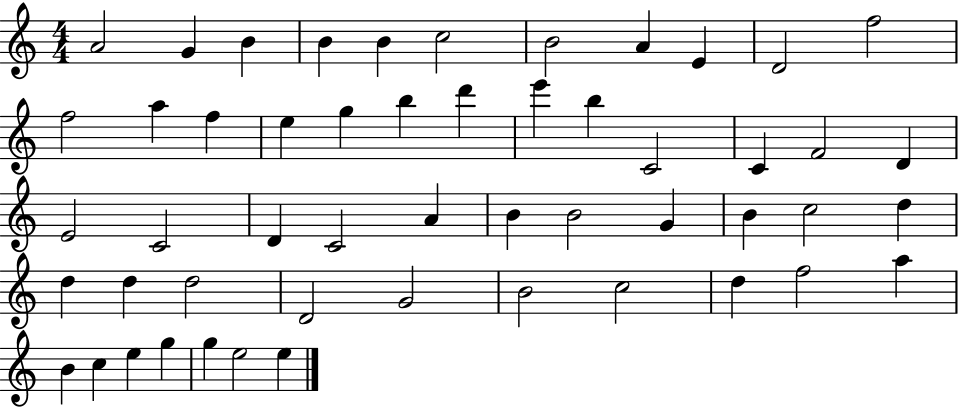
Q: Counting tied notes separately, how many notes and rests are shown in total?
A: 52